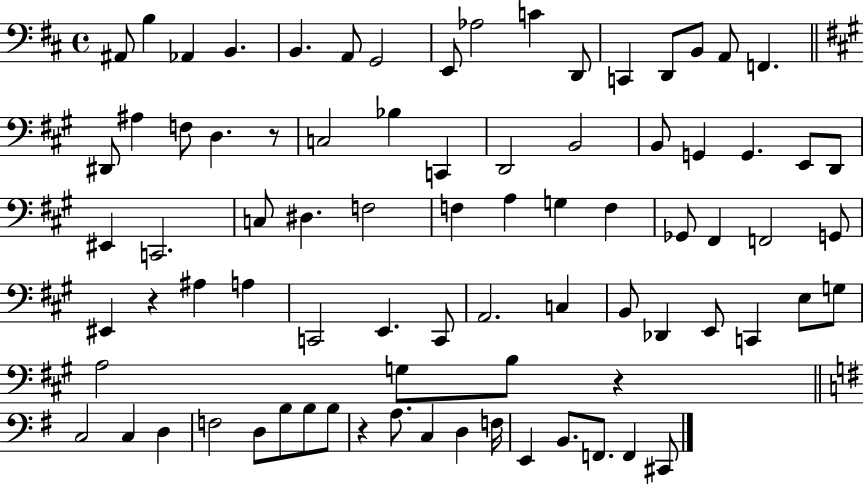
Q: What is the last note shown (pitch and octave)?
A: C#2